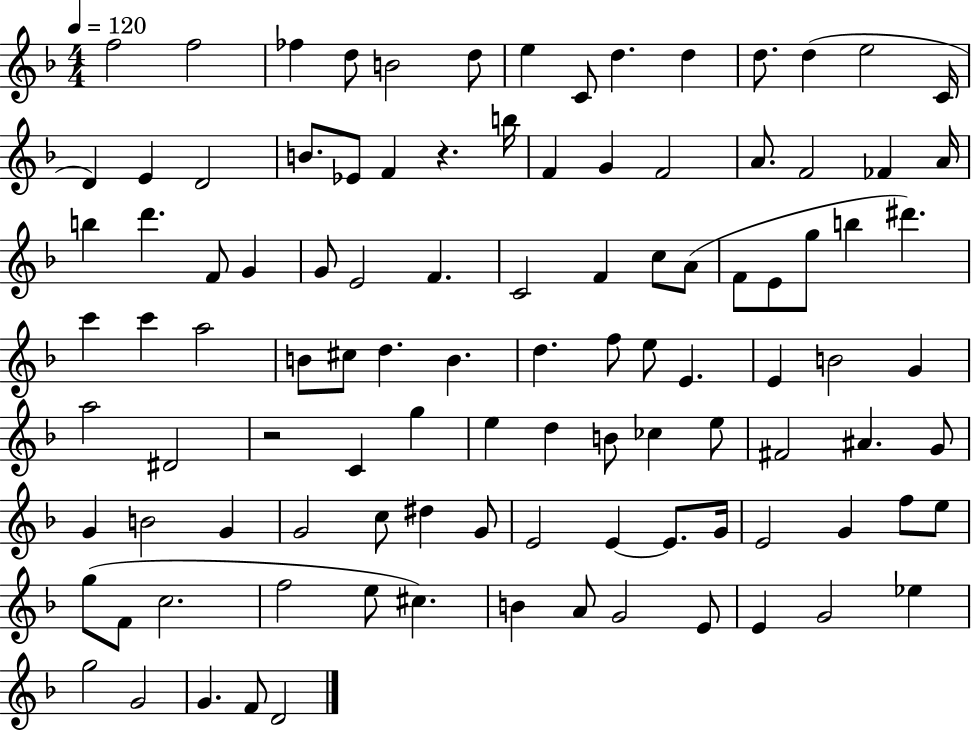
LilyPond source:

{
  \clef treble
  \numericTimeSignature
  \time 4/4
  \key f \major
  \tempo 4 = 120
  f''2 f''2 | fes''4 d''8 b'2 d''8 | e''4 c'8 d''4. d''4 | d''8. d''4( e''2 c'16 | \break d'4) e'4 d'2 | b'8. ees'8 f'4 r4. b''16 | f'4 g'4 f'2 | a'8. f'2 fes'4 a'16 | \break b''4 d'''4. f'8 g'4 | g'8 e'2 f'4. | c'2 f'4 c''8 a'8( | f'8 e'8 g''8 b''4 dis'''4.) | \break c'''4 c'''4 a''2 | b'8 cis''8 d''4. b'4. | d''4. f''8 e''8 e'4. | e'4 b'2 g'4 | \break a''2 dis'2 | r2 c'4 g''4 | e''4 d''4 b'8 ces''4 e''8 | fis'2 ais'4. g'8 | \break g'4 b'2 g'4 | g'2 c''8 dis''4 g'8 | e'2 e'4~ e'8. g'16 | e'2 g'4 f''8 e''8 | \break g''8( f'8 c''2. | f''2 e''8 cis''4.) | b'4 a'8 g'2 e'8 | e'4 g'2 ees''4 | \break g''2 g'2 | g'4. f'8 d'2 | \bar "|."
}